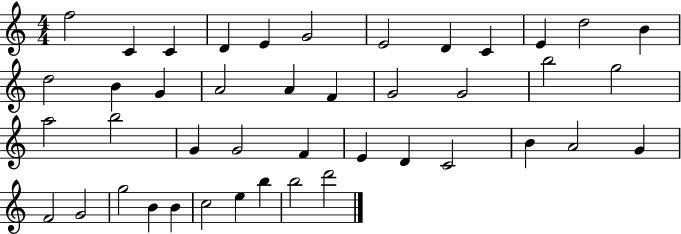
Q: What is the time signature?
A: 4/4